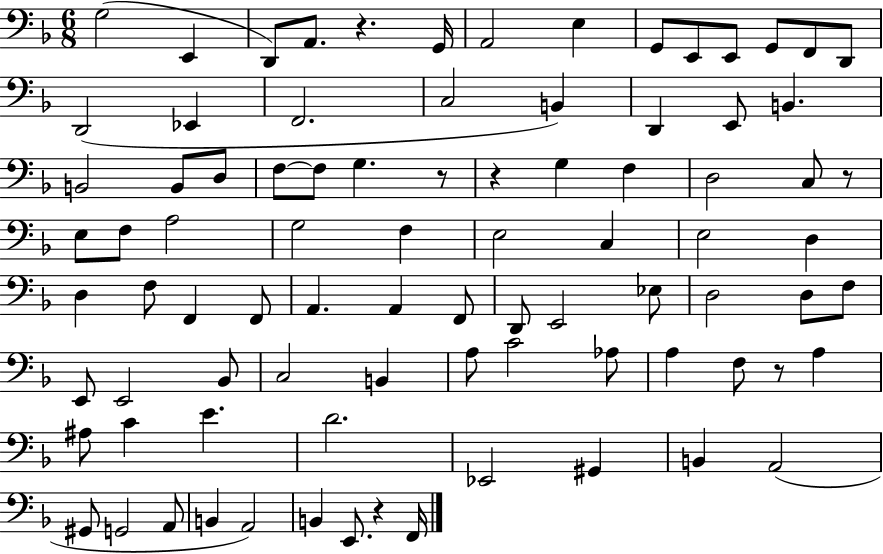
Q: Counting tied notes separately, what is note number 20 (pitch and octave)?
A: E2